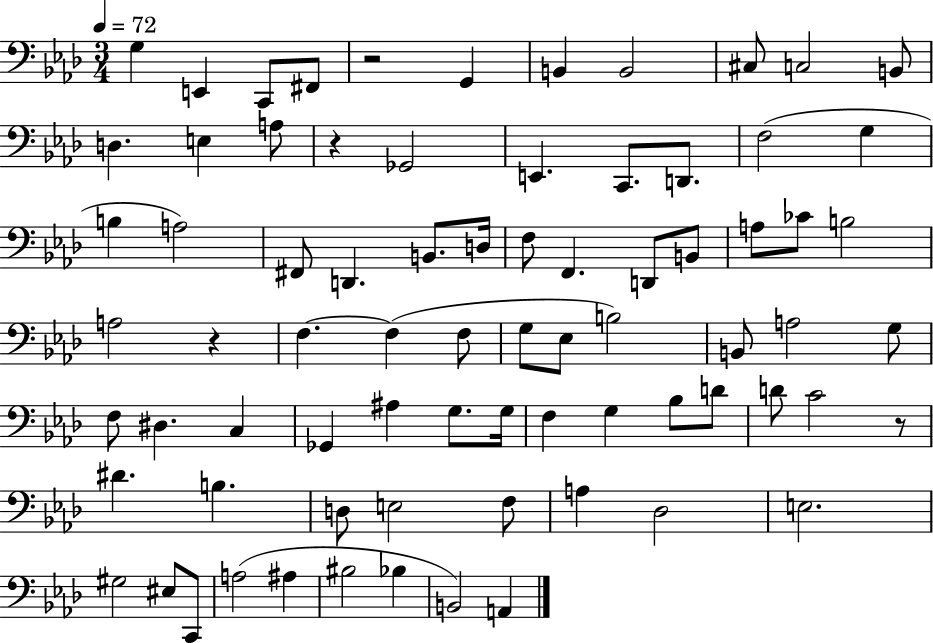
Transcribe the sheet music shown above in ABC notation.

X:1
T:
M:3/4
L:1/8
Q:1/4=72
K:Ab clef=bass
G,2 =E,,2 C,, ^F,, | z4 G,,2 | =B,,2 =B,,4 | ^C, =C,4 =B,, |
=D,3 =E,2 =A, | z2 _G,,4 | =E,,3 C,,3/2 =D,,3/2 | (F,4 G,2 |
=B,2 =A,4) | ^F,, =D,,3 =B,,3/2 =D,/2 | F, F,,3 =D,, =B,, | =A, _C =B,4 |
=A,4 z2 | F,3- (F,2 F, | G, E, =B,4) | =B,, =A,4 G, |
F, ^D,3 C,2 | _G,,2 ^A,2 =G,3/2 =G,/2 | F,2 G,2 B, =D | =D C4 z |
^D3 =B,3 | =D, =E,4 F, | =A,2 D,4 | =E,6 |
^G,4 ^E, C,, | (=A,4 ^A,2 | ^B,4 _B,2 | =B,,4) =A,,2 |]